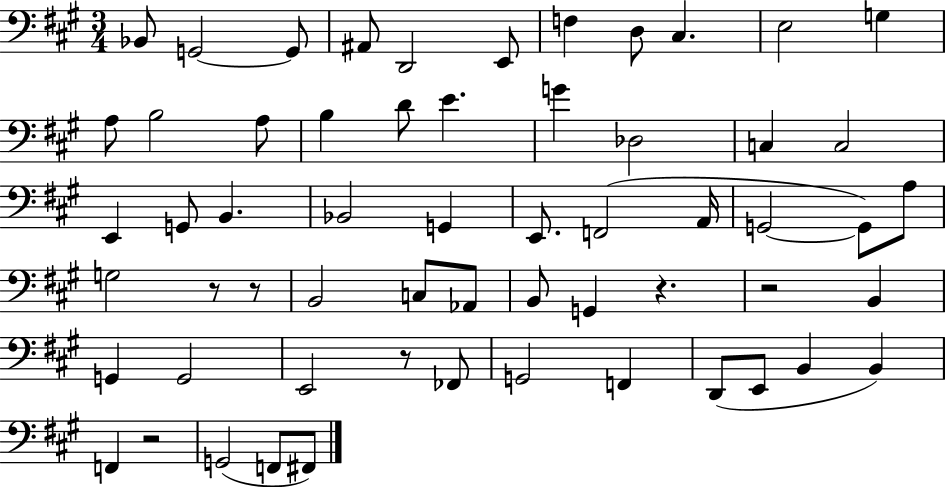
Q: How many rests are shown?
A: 6